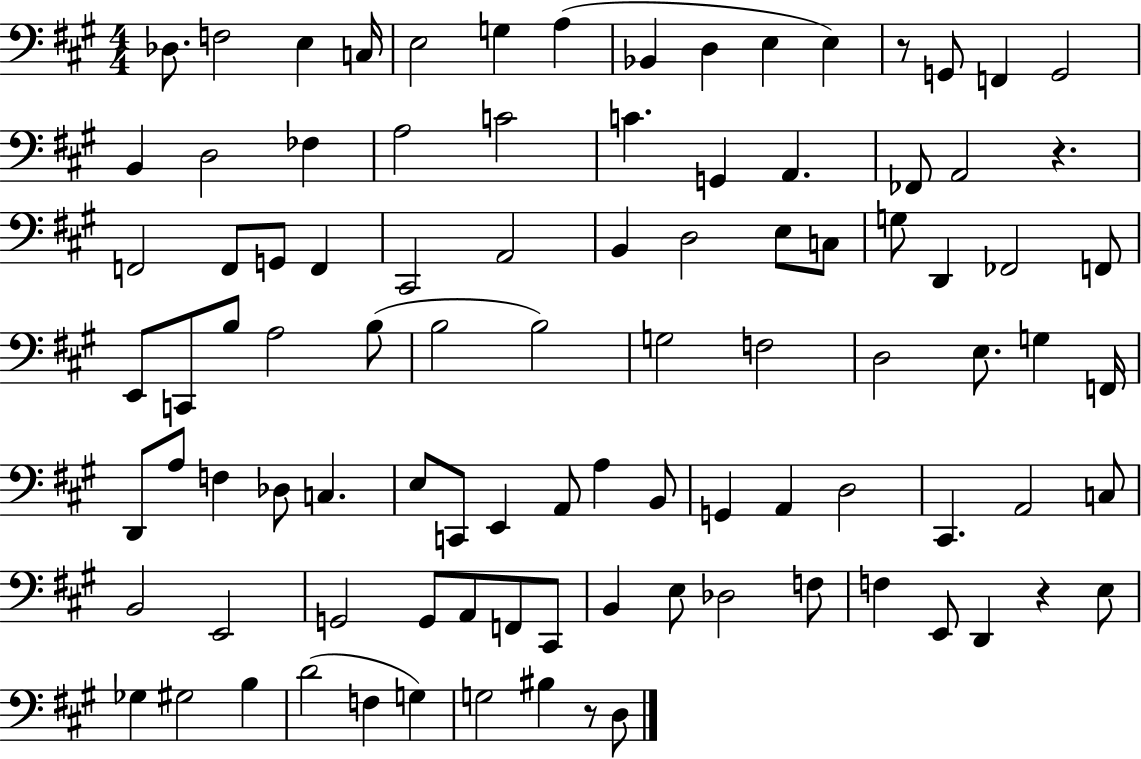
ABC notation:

X:1
T:
M:4/4
L:1/8
K:A clef=bass
_D,3/2 =F,4 E,2 =C,/2 | E,4 =G,2 (A,2 | _B,,2 D,2 E,2 E,2) | z =G,, =F,,2 =G,,4 |
B,,2 D,4 _F,2 | A,4 =C4 | =C3 =G,,2 A,,3 | _F,, A,,4 z3 |
=F,,4 =F,, =G,, =F,,2 | C,,4 A,,4 | B,,2 D,4 E, =C, | =G, D,,2 _F,,4 =F,, |
E,, =C,, B, A,4 (B, | B,4 B,4) | =G,4 =F,4 | D,4 E,3/2 =G,2 =F,,/2 |
D,, A, =F,2 _D, =C,3 | E, =C,, E,,2 A,, A,2 B,, | =G,,2 A,,2 D,4 | C,,3 A,,4 =C, |
B,,4 E,,4 | =G,,4 =G,, A,, =F,, C,, | B,,2 E, _D,4 =F, | =F,2 E,, D,,2 z2 E, |
_G,2 ^G,4 B,2 | (D4 =F,2 =G,2) | =G,4 ^B,2 z D, |]